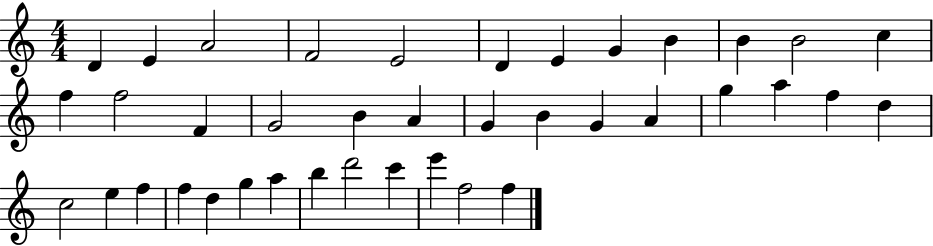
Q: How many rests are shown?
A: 0